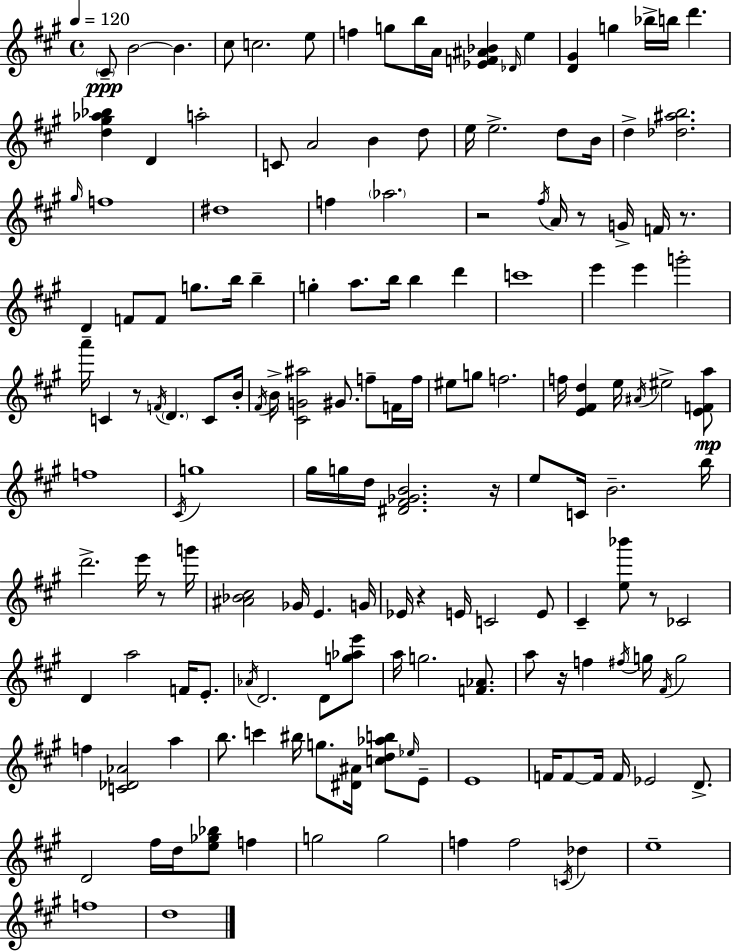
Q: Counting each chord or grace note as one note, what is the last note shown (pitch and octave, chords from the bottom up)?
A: D5